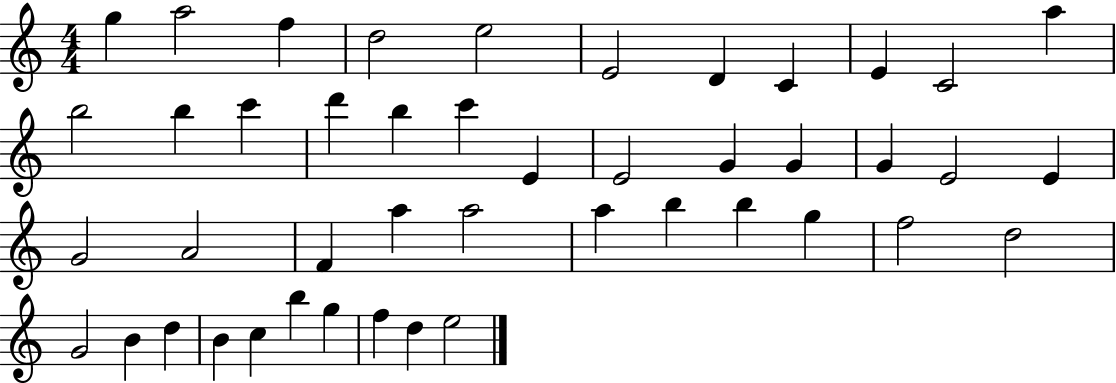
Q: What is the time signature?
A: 4/4